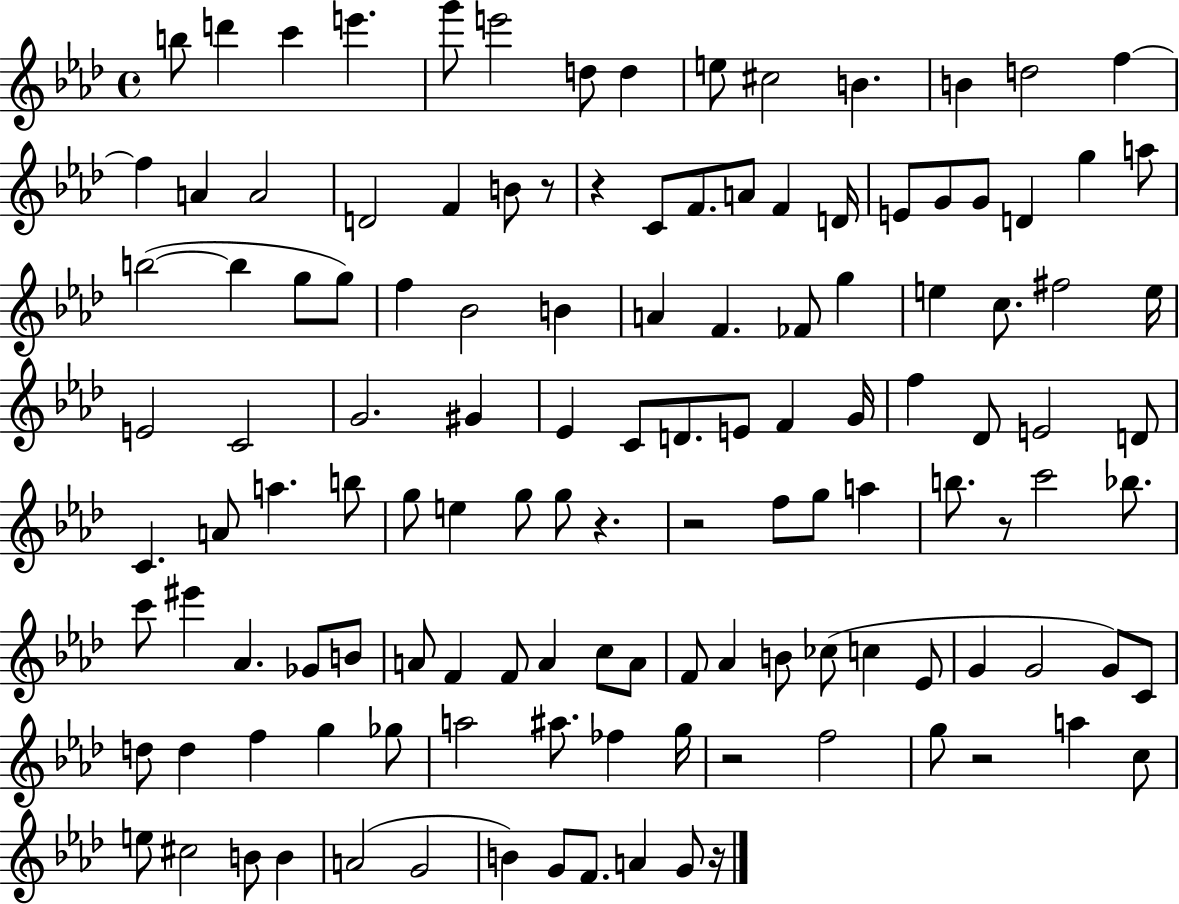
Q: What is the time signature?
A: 4/4